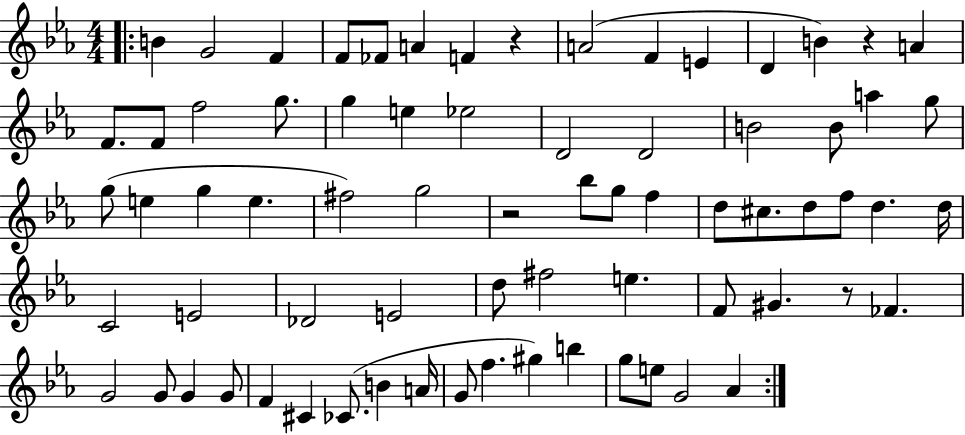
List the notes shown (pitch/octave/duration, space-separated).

B4/q G4/h F4/q F4/e Fb4/e A4/q F4/q R/q A4/h F4/q E4/q D4/q B4/q R/q A4/q F4/e. F4/e F5/h G5/e. G5/q E5/q Eb5/h D4/h D4/h B4/h B4/e A5/q G5/e G5/e E5/q G5/q E5/q. F#5/h G5/h R/h Bb5/e G5/e F5/q D5/e C#5/e. D5/e F5/e D5/q. D5/s C4/h E4/h Db4/h E4/h D5/e F#5/h E5/q. F4/e G#4/q. R/e Fb4/q. G4/h G4/e G4/q G4/e F4/q C#4/q Cb4/e. B4/q A4/s G4/e F5/q. G#5/q B5/q G5/e E5/e G4/h Ab4/q